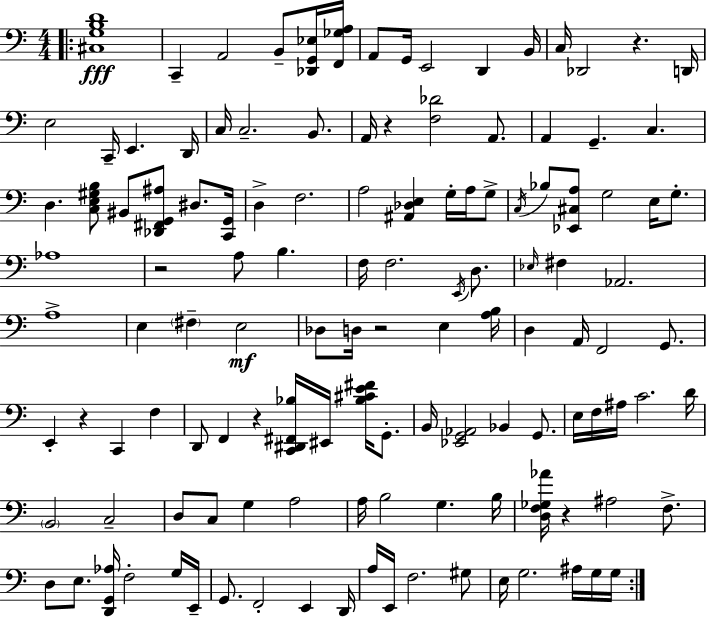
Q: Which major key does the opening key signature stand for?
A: C major